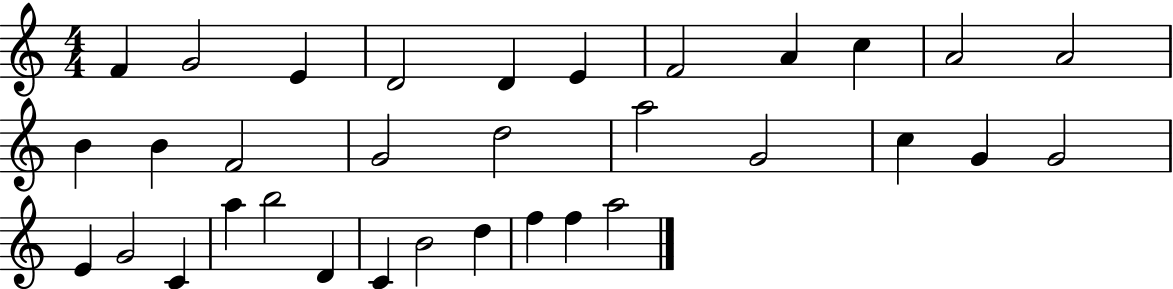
X:1
T:
M:4/4
L:1/8
K:C
F2 G4 E2 | D4 D2 E2 | F4 A2 c2 | A4 A4 |
B2 B2 F4 | G4 d4 | a4 G4 | c2 G2 G4 |
E2 G4 C2 | a2 b4 D2 | C2 B4 d2 | f2 f2 a4 |]